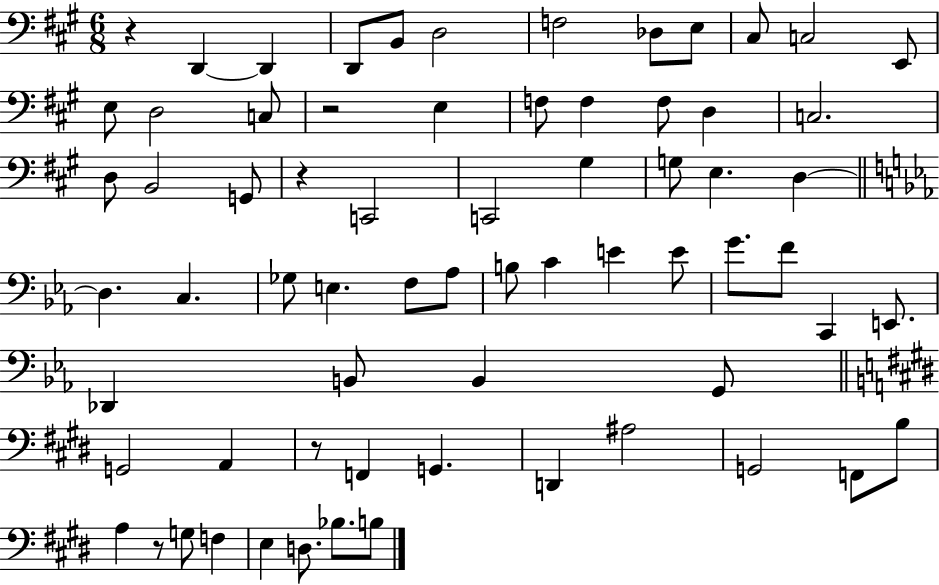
R/q D2/q D2/q D2/e B2/e D3/h F3/h Db3/e E3/e C#3/e C3/h E2/e E3/e D3/h C3/e R/h E3/q F3/e F3/q F3/e D3/q C3/h. D3/e B2/h G2/e R/q C2/h C2/h G#3/q G3/e E3/q. D3/q D3/q. C3/q. Gb3/e E3/q. F3/e Ab3/e B3/e C4/q E4/q E4/e G4/e. F4/e C2/q E2/e. Db2/q B2/e B2/q G2/e G2/h A2/q R/e F2/q G2/q. D2/q A#3/h G2/h F2/e B3/e A3/q R/e G3/e F3/q E3/q D3/e. Bb3/e. B3/e